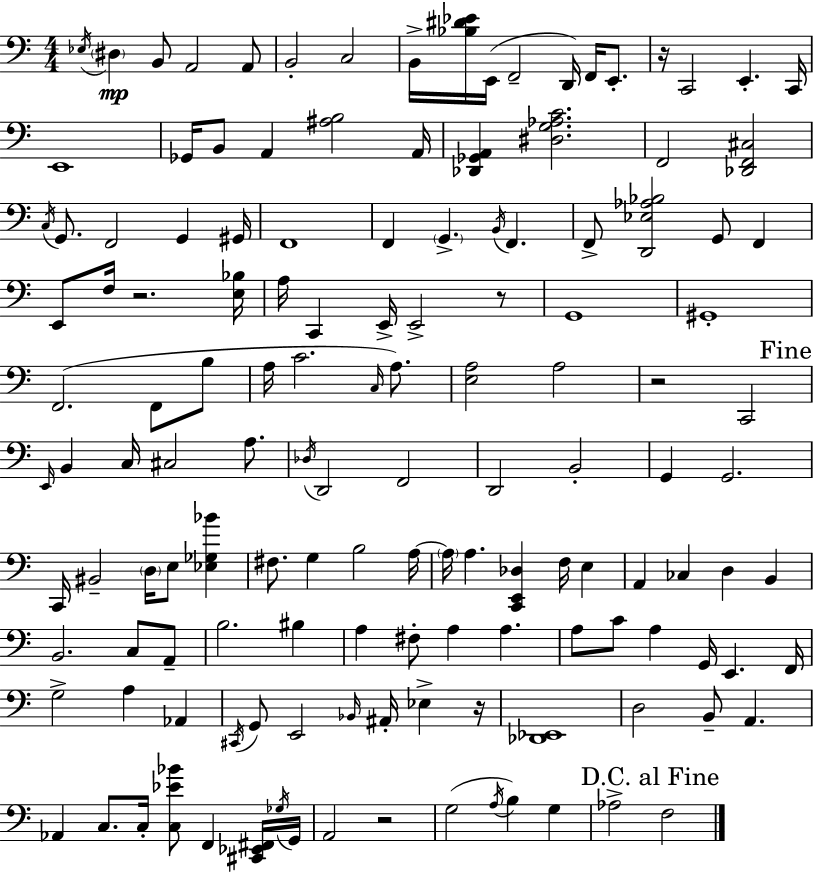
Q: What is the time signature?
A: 4/4